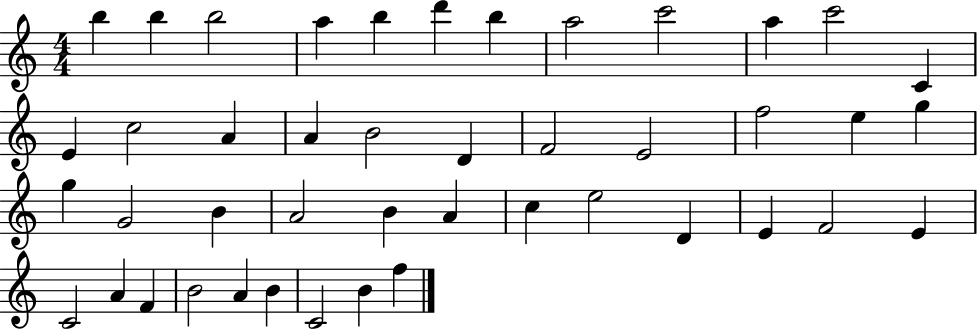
X:1
T:
M:4/4
L:1/8
K:C
b2 b2 b4 | a2 b2 d'2 b2 | a4 c'4 | a2 c'4 C2 |
E2 c4 A2 | A2 B4 D2 | F4 E4 | f4 e2 g2 |
g2 G4 B2 | A4 B2 A2 | c2 e4 D2 | E2 F4 E2 |
C4 A2 F2 | B4 A2 B2 | C4 B2 f2 |]